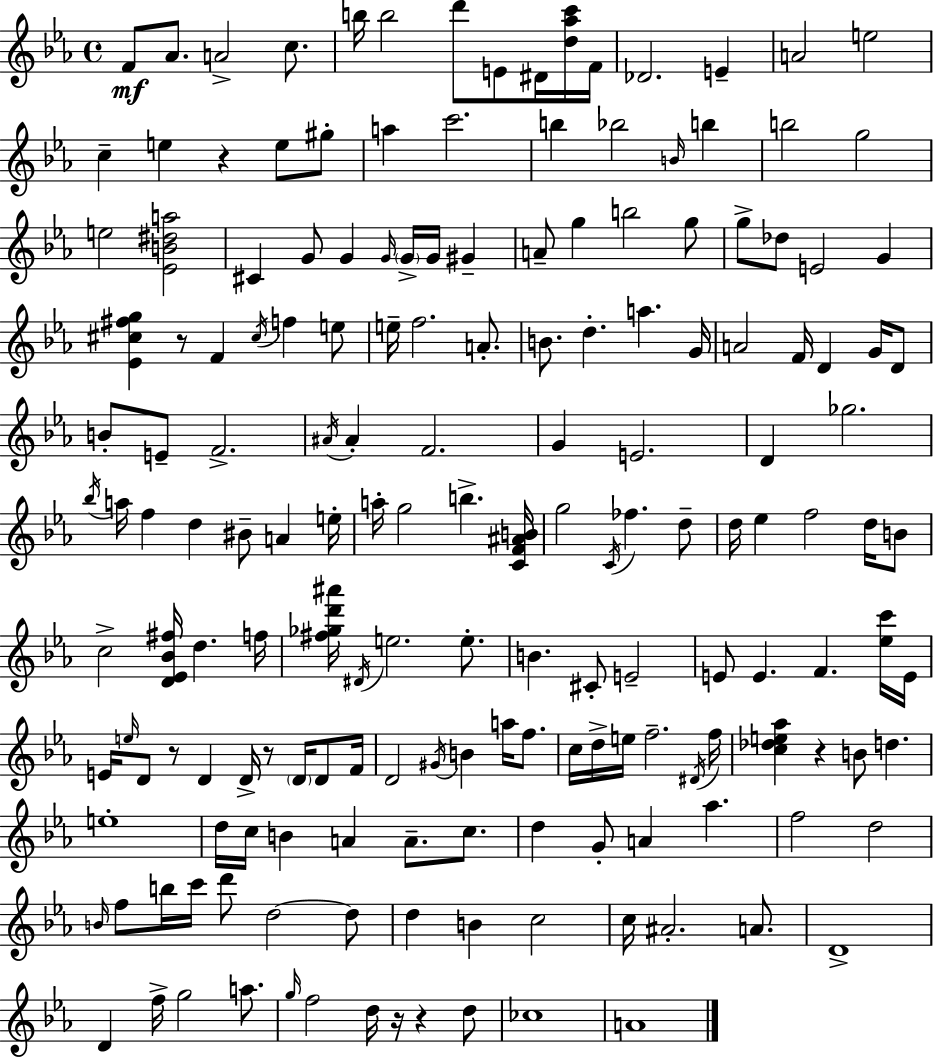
F4/e Ab4/e. A4/h C5/e. B5/s B5/h D6/e E4/e D#4/s [D5,Ab5,C6]/s F4/s Db4/h. E4/q A4/h E5/h C5/q E5/q R/q E5/e G#5/e A5/q C6/h. B5/q Bb5/h {B4/s} B5/q B5/h G5/h E5/h [Eb4,B4,D#5,A5]/h C#4/q G4/e G4/q {G4/s} G4/s G4/s G#4/q A4/e G5/q B5/h G5/e G5/e Db5/e E4/h G4/q [Eb4,C#5,F#5,G5]/q R/e F4/q {C#5/s} F5/q E5/e E5/s F5/h. A4/e. B4/e. D5/q. A5/q. G4/s A4/h F4/s D4/q G4/s D4/e B4/e E4/e F4/h. {A#4/s} A#4/q F4/h. G4/q E4/h. D4/q Gb5/h. {Bb5/s} A5/s F5/q D5/q B#4/e A4/q E5/s A5/s G5/h B5/q. [C4,F4,A#4,B4]/s G5/h {C4/s} Fb5/q. D5/e D5/s Eb5/q F5/h D5/s B4/e C5/h [D4,Eb4,Bb4,F#5]/s D5/q. F5/s [F#5,Gb5,D6,A#6]/s {D#4/s} E5/h. E5/e. B4/q. C#4/e E4/h E4/e E4/q. F4/q. [Eb5,C6]/s E4/s E4/s {E5/s} D4/e R/e D4/q D4/s R/e D4/s D4/e F4/s D4/h {G#4/s} B4/q A5/s F5/e. C5/s D5/s E5/s F5/h. {D#4/s} F5/s [C5,Db5,E5,Ab5]/q R/q B4/e D5/q. E5/w D5/s C5/s B4/q A4/q A4/e. C5/e. D5/q G4/e A4/q Ab5/q. F5/h D5/h {B4/s} F5/e B5/s C6/s D6/e D5/h D5/e D5/q B4/q C5/h C5/s A#4/h. A4/e. D4/w D4/q F5/s G5/h A5/e. {G5/s} F5/h D5/s R/s R/q D5/e Cb5/w A4/w